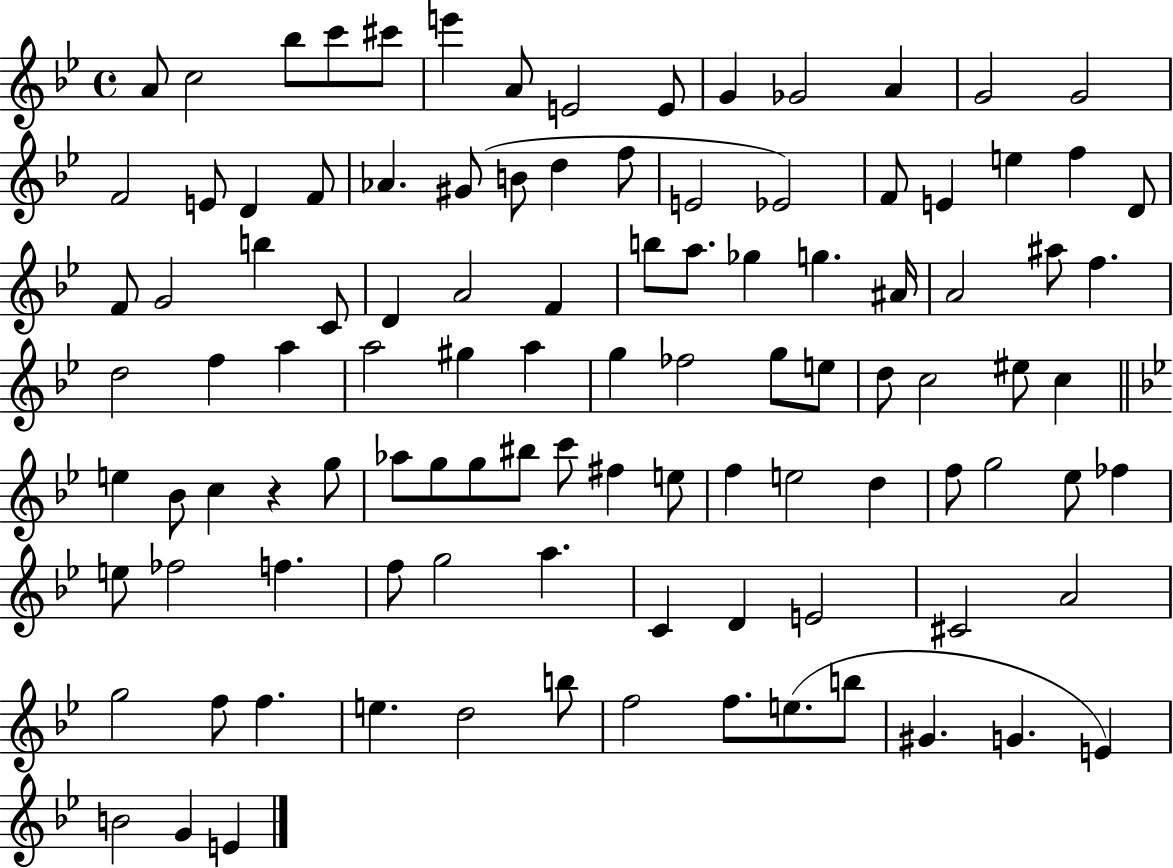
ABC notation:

X:1
T:
M:C
L:1/8
K:Bb
A c4 b c' ^c' | =e'2 A =E4 =E | G2 _G4 A2 | G4 G4 |
F4 =E D2 F | _A3 (^G =B d2 f | =E4 _E4) | F =E2 =e2 f2 D |
F G4 =b2 C | D2 A4 F2 | =b a3/2 _g2 =g3 ^A/2 | A4 ^a f3 |
d4 f2 a2 | a4 ^g2 a2 | g2 _f4 g =e | d c4 ^e c2 ||
K:Gm
=e2 B c2 z2 g | _a g g ^b c' ^f2 =e | f2 =e4 d2 | f g4 e _f2 |
=e _f4 =f3 | f g4 a3 | C2 D2 =E4 | ^C4 A4 |
g4 f f3 | =e3 d4 =b | f4 f3/2 (=e3/2 =b | ^G3 =G3 =E2) |
=B4 G2 =E2 |]